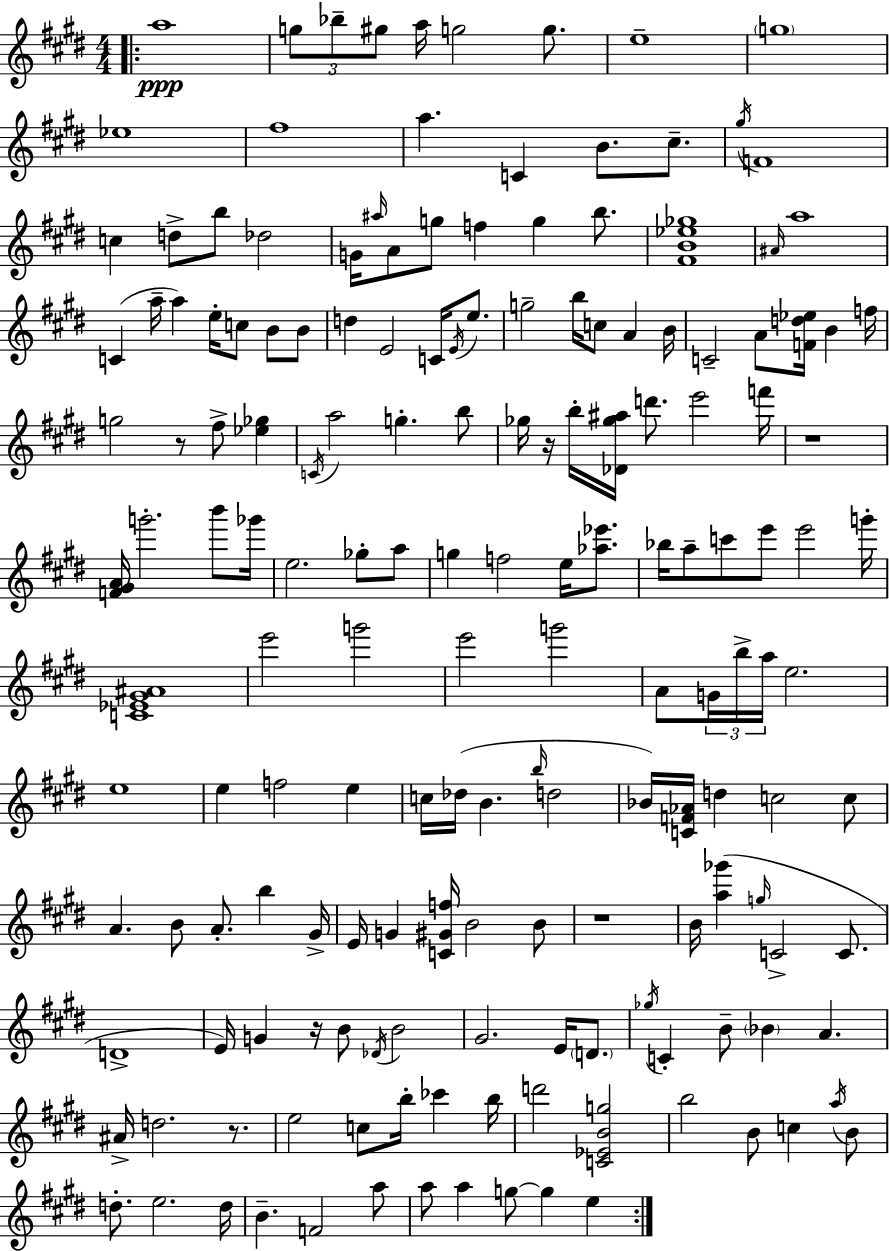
X:1
T:
M:4/4
L:1/8
K:E
|: !ppp!a8 | (3=g !tenuto!_b ^g a/2 =g4 =g3/2 | !tenuto!e8 | =g8 |
_e8 | f8 | a3 =C2 B3/2 !tenuto!^c3/2 | {/g/2} =F8 |
=c2 !accent!=d b _d4 | =G/2 {^a/2} =A =g =f2 =g2 b3/2 | [FB_e_g]8 | {^A/2} =a8 |
(=C2 !tenuto!a/2 a2) .e/2 =c B B | =d2 E4 =C/2 {/E/2} e3/2 | !tenuto!=g4 b/2 =c A2 B/2 | !tenuto!=C4 A [=F=d_e]/2 B2 =f/2 |
=g4 z !accent!f [_e_g]2 | {/=C/2} a4 .=g3 b | _g/2 z/2 .b/2 [_D_g^a]/2 =d'3/2 e'4 =f'/2 | z8 |
[=FGA]/2 .=g'6 b' _g'/2 | e6 ._g a | =g2 =f4 e/2 [_a_e']3/2 | _b/2 !tenuto!a =c' e' e'4 .=g'/2 |
[=C_EG^A]8 | e'4 =g'4 | e'4 =g'4 | A (3=G/2 !accent!b/2 a/2 e6 |
e8 | e2 =f4 e2 | =c/2 (_d/2 B3 {b/2} =d4 | _B/2) [=C=F_A]/2 =d2 =c4 =c |
A3 B .A3/2 b2 !accent!G/2 | E/2 =G2 [=C^G=f]/2 B4 B | z8 | B/2 ([a_g']2 {=g/2} !accent!=C4 =C3/2 |
!accent!=D8 | E/2) =G2 z/2 B {/_D/2} B4 | G6 E/2 =D3/2 | {/_g/2} .=C2 !tenuto!B _B2 A3 |
!accent!^A/2 =d6 z3/2 | e4 =c .b/2 _c'2 b/2 | =d'4 [=C_EB=g]4 | b4 B =c2 {/a/2} B |
.=d3/2 e6 =d/2 | !tenuto!B3 =F4 a | a a2 =g- =g2 e2 :|